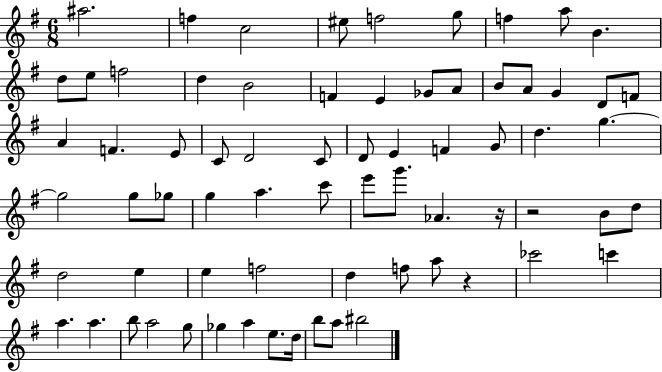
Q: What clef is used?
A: treble